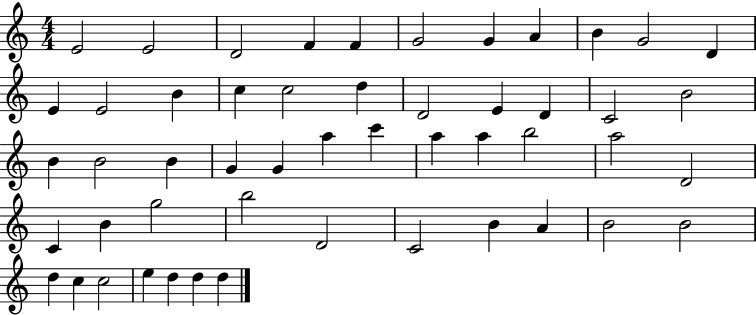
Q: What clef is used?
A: treble